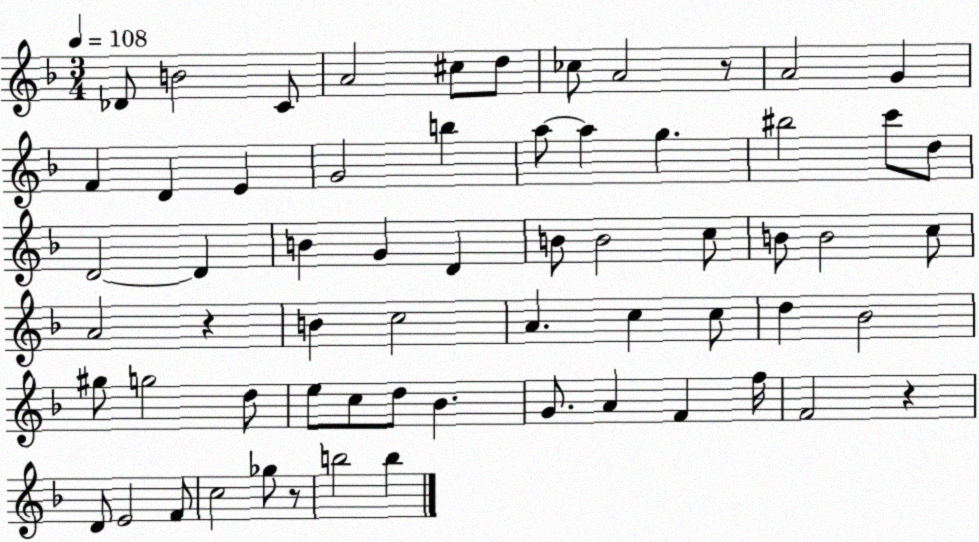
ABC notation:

X:1
T:
M:3/4
L:1/8
Q:1/4=108
K:F
_D =B4 C | A4 ^c d | _c A4 z | A4 G2 |
F2 D2 E2 | G4 =b2 | a- a2 g3 | ^b4 c' d |
D4- D2 | =B2 G2 D2 | =B =B4 c | =B =B4 c |
A4 z2 | =B2 c4 | A3 c2 c | d2 B4 |
^g =g4 d | e c d B3 | G3/2 A2 F2 f/2 | F4 z2 |
D E4 F | c4 _g z | =b4 =b2 |]